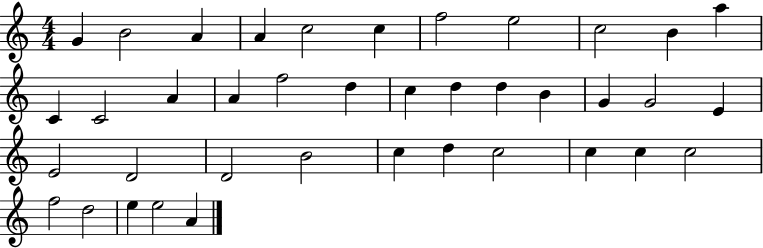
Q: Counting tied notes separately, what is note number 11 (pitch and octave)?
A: A5